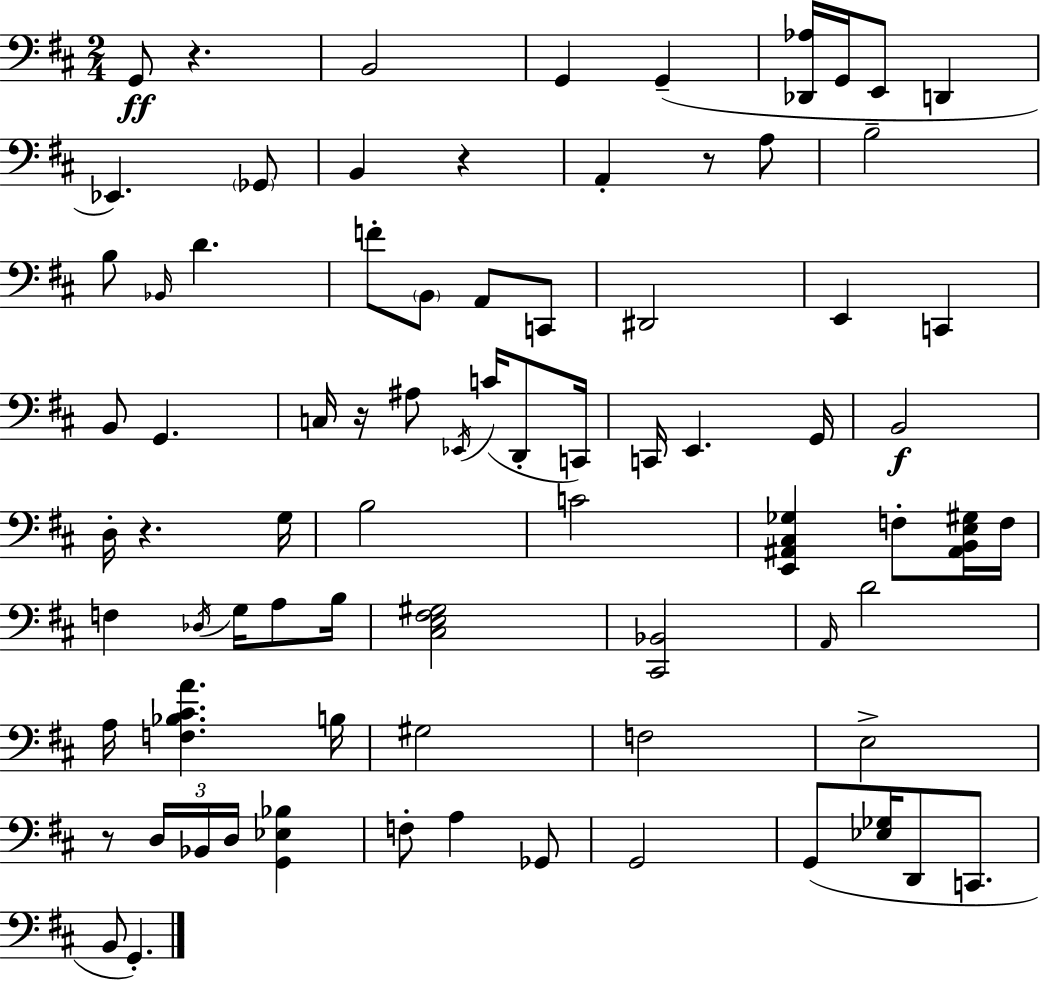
G2/e R/q. B2/h G2/q G2/q [Db2,Ab3]/s G2/s E2/e D2/q Eb2/q. Gb2/e B2/q R/q A2/q R/e A3/e B3/h B3/e {Bb2/s} D4/q. F4/e B2/e A2/e C2/e D#2/h E2/q C2/q B2/e G2/q. C3/s R/s A#3/e {Eb2/s} C4/s D2/e C2/s C2/s E2/q. G2/s B2/h D3/s R/q. G3/s B3/h C4/h [E2,A#2,C#3,Gb3]/q F3/e [A#2,B2,E3,G#3]/s F3/s F3/q {Db3/s} G3/s A3/e B3/s [C#3,E3,F#3,G#3]/h [C#2,Bb2]/h {A2/s} D4/h A3/s [F3,Bb3,C#4,A4]/q. B3/s G#3/h F3/h E3/h R/e 3(D3/s Bb2/s D3/s) [G2,Eb3,Bb3]/q F3/e A3/q Gb2/e G2/h G2/e [Eb3,Gb3]/s D2/e C2/e. B2/e G2/q.